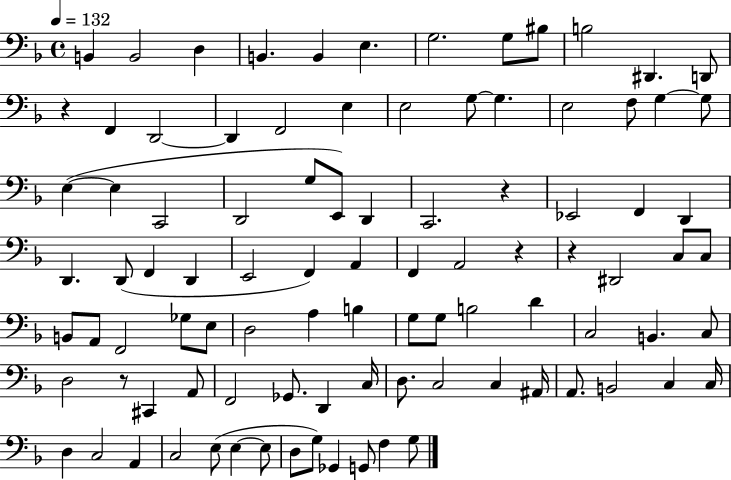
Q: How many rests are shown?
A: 5